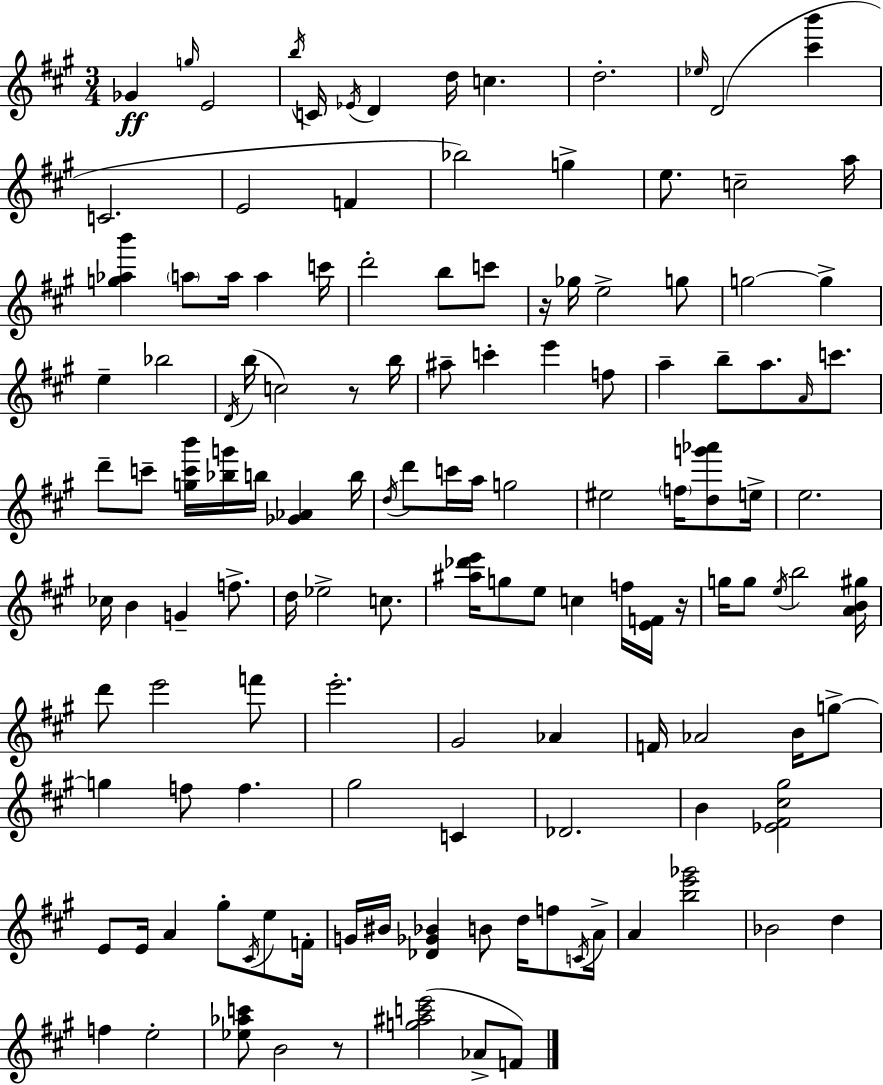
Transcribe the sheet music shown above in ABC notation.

X:1
T:
M:3/4
L:1/8
K:A
!ff!_G2 {=g/2} E4 | {/b/2} =C/2 {/_E/2} D2 d/2 =c3 | .d6 | {_e/2} (D4 [c'b']2 |
=C6 | E4 =F2 | _b4) !accent!=g2 | e3/2 !tenuto!=c4 a/2 |
[=g_ab']2 =a =a/2 =a2 =c'/2 | .d'4 b =c' | z/2 _g/2 !accent!e4 =g | =g4- !accent!=g2 |
!tenuto!e2 _b4 | {/D/2} (b/2 =c4) z b/2 | !tenuto!^a .=c'2 e'2 =f | !tenuto!a2 !tenuto!b a3/2 {A/2} =c'3/2 |
!tenuto!d' !tenuto!=c' [=g=c'b']/2 [_b=g']/2 =b/2 [_G_A]2 =b/2 | {/d/2} d' =c'/2 a/2 =g4 | ^e4 =f/2 [d=g'_a'] !accent!=e/2 | e6 |
_c/2 B2 !tenuto!=G2 !accent!=f3/2 | d/2 !accent!_e4 =c3/2 | [^a_d'e']/2 =g e =c2 =f/2 [E=F]/2 z/2 | =g/2 =g {/e/2} b4 [AB^g]/2 |
d' e'4 =f' | .e'6 | G4 _A2 | =F/2 _A4 B/2 !accent!=g- |
=g2 =f =f3 | g4 =C2 | _D6 | B2 [_EFcg]4 |
E E/2 A2 .g {/C/2} e .=F/2 | =G/2 ^B/2 [_D_G_B]2 =B =d/2 =f {/=C/2} !accent!A/2 | A2 [be'_g']4 | _B4 d2 |
=f2 .e4 | [_e_a=c'] B4 z | ([=g^a=c'e']4 !accent!_A =F) |]